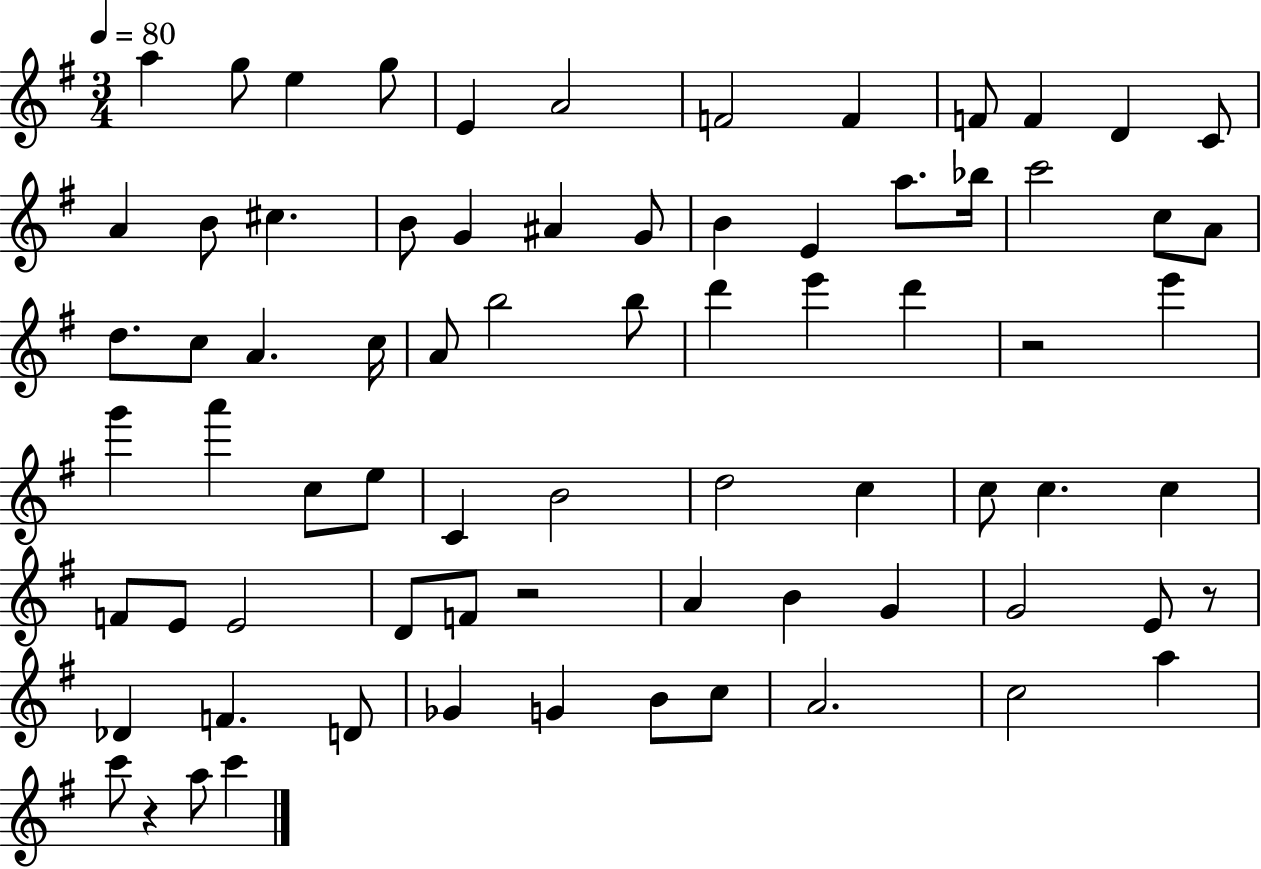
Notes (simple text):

A5/q G5/e E5/q G5/e E4/q A4/h F4/h F4/q F4/e F4/q D4/q C4/e A4/q B4/e C#5/q. B4/e G4/q A#4/q G4/e B4/q E4/q A5/e. Bb5/s C6/h C5/e A4/e D5/e. C5/e A4/q. C5/s A4/e B5/h B5/e D6/q E6/q D6/q R/h E6/q G6/q A6/q C5/e E5/e C4/q B4/h D5/h C5/q C5/e C5/q. C5/q F4/e E4/e E4/h D4/e F4/e R/h A4/q B4/q G4/q G4/h E4/e R/e Db4/q F4/q. D4/e Gb4/q G4/q B4/e C5/e A4/h. C5/h A5/q C6/e R/q A5/e C6/q